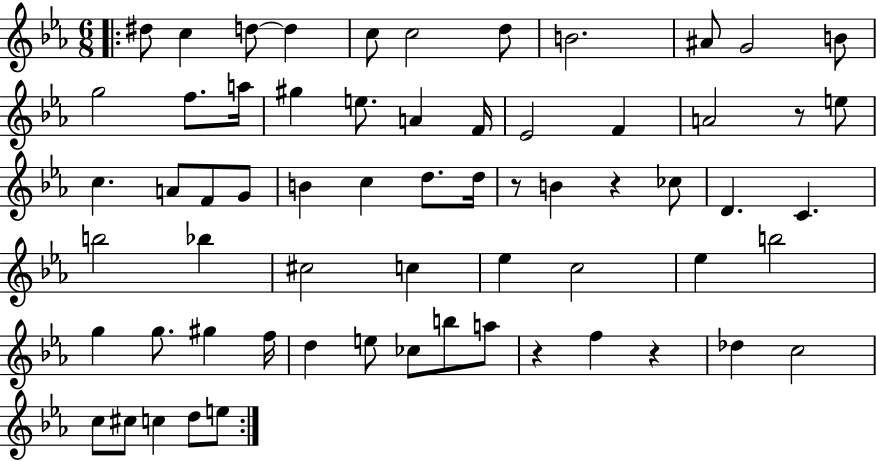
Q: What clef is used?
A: treble